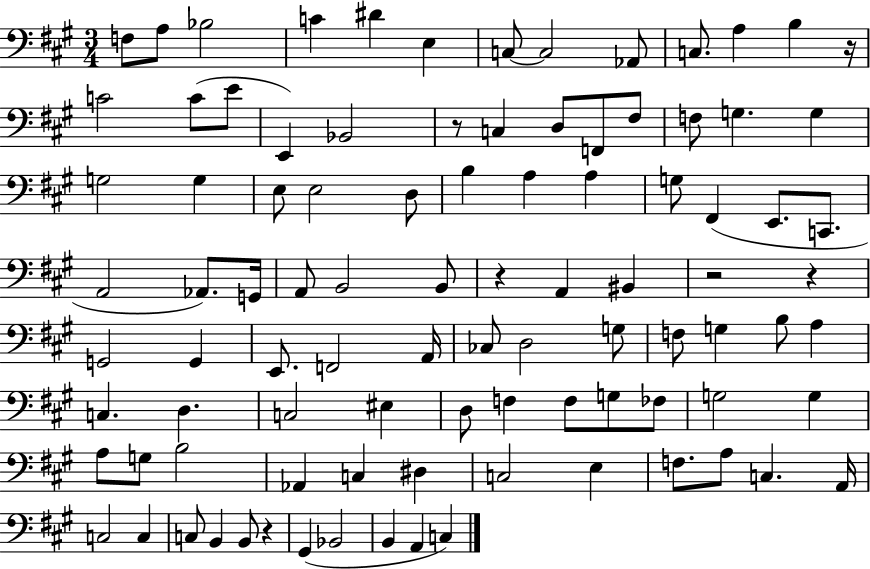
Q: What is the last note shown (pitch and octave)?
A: C3